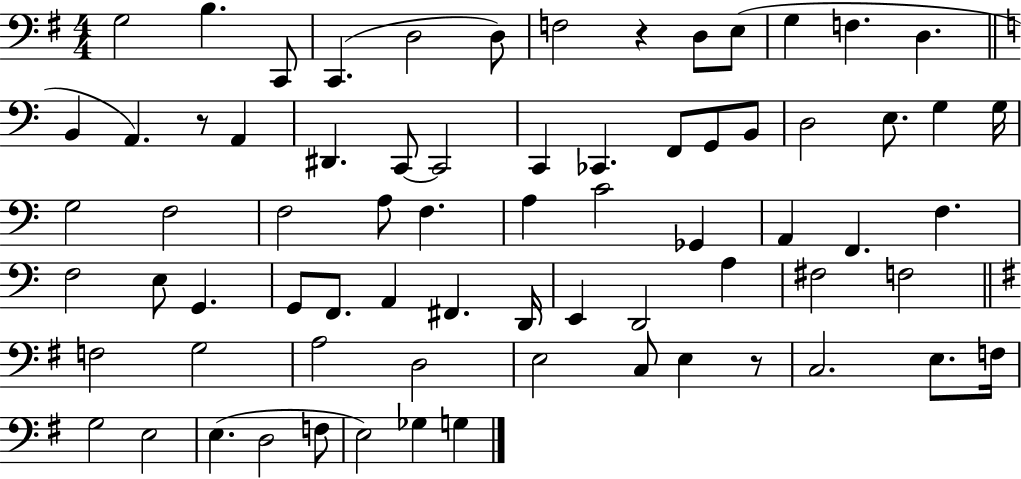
{
  \clef bass
  \numericTimeSignature
  \time 4/4
  \key g \major
  g2 b4. c,8 | c,4.( d2 d8) | f2 r4 d8 e8( | g4 f4. d4. | \break \bar "||" \break \key c \major b,4 a,4.) r8 a,4 | dis,4. c,8~ c,2 | c,4 ces,4. f,8 g,8 b,8 | d2 e8. g4 g16 | \break g2 f2 | f2 a8 f4. | a4 c'2 ges,4 | a,4 f,4. f4. | \break f2 e8 g,4. | g,8 f,8. a,4 fis,4. d,16 | e,4 d,2 a4 | fis2 f2 | \break \bar "||" \break \key g \major f2 g2 | a2 d2 | e2 c8 e4 r8 | c2. e8. f16 | \break g2 e2 | e4.( d2 f8 | e2) ges4 g4 | \bar "|."
}